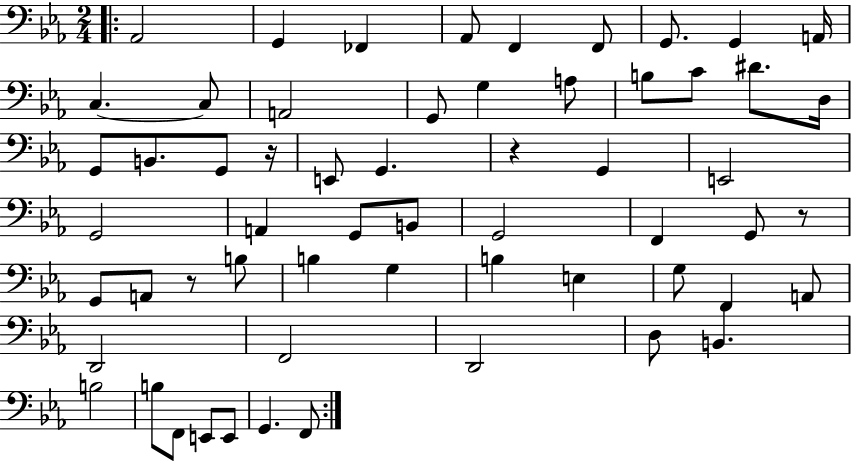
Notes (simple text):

Ab2/h G2/q Fb2/q Ab2/e F2/q F2/e G2/e. G2/q A2/s C3/q. C3/e A2/h G2/e G3/q A3/e B3/e C4/e D#4/e. D3/s G2/e B2/e. G2/e R/s E2/e G2/q. R/q G2/q E2/h G2/h A2/q G2/e B2/e G2/h F2/q G2/e R/e G2/e A2/e R/e B3/e B3/q G3/q B3/q E3/q G3/e F2/q A2/e D2/h F2/h D2/h D3/e B2/q. B3/h B3/e F2/e E2/e E2/e G2/q. F2/e